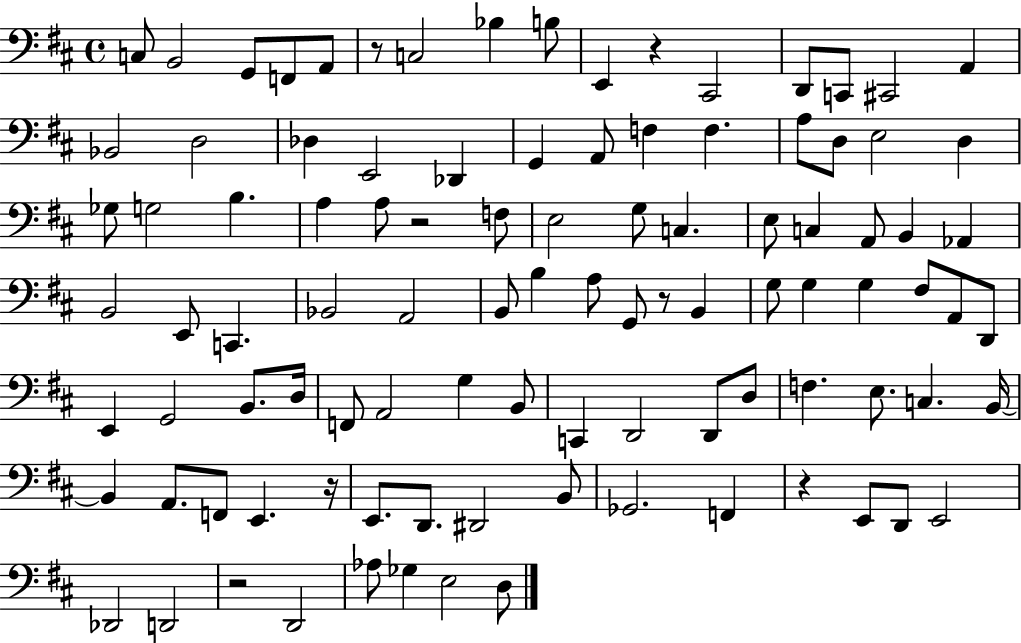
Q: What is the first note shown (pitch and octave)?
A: C3